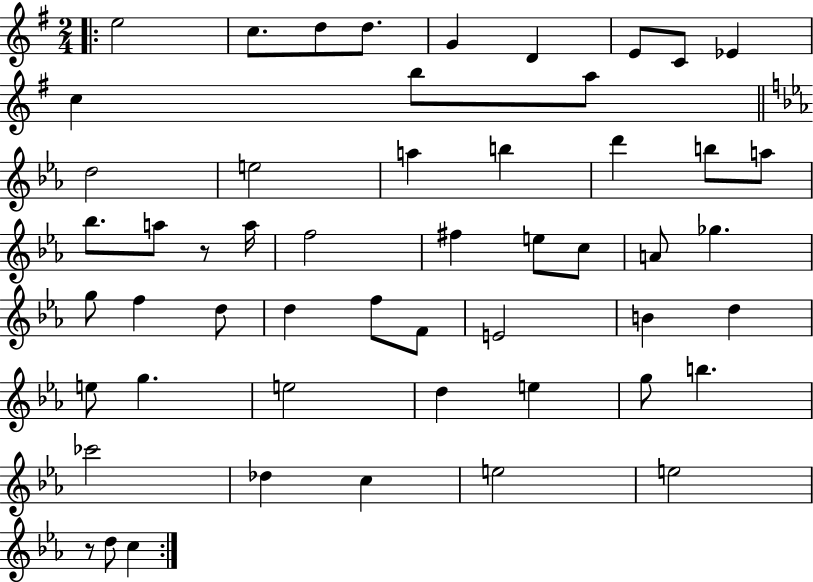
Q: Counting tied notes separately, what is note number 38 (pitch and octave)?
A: E5